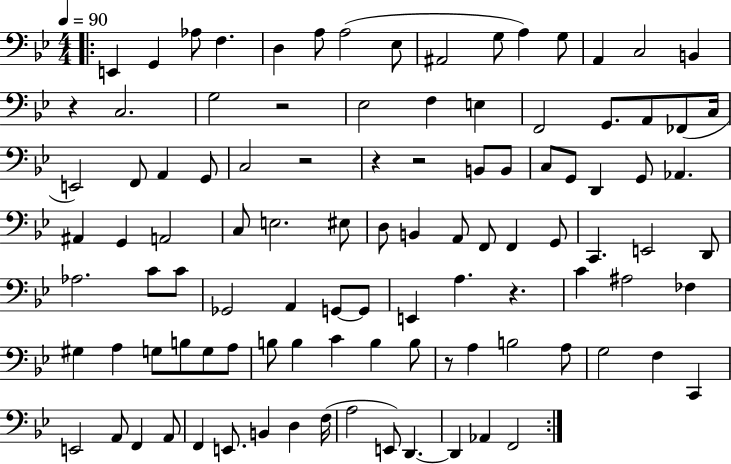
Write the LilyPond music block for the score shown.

{
  \clef bass
  \numericTimeSignature
  \time 4/4
  \key bes \major
  \tempo 4 = 90
  \repeat volta 2 { \bar ".|:" e,4 g,4 aes8 f4. | d4 a8 a2( ees8 | ais,2 g8 a4) g8 | a,4 c2 b,4 | \break r4 c2. | g2 r2 | ees2 f4 e4 | f,2 g,8. a,8 fes,8( c16 | \break e,2) f,8 a,4 g,8 | c2 r2 | r4 r2 b,8 b,8 | c8 g,8 d,4 g,8 aes,4. | \break ais,4 g,4 a,2 | c8 e2. eis8 | d8 b,4 a,8 f,8 f,4 g,8 | c,4. e,2 d,8 | \break aes2. c'8 c'8 | ges,2 a,4 g,8~ g,8 | e,4 a4. r4. | c'4 ais2 fes4 | \break gis4 a4 g8 b8 g8 a8 | b8 b4 c'4 b4 b8 | r8 a4 b2 a8 | g2 f4 c,4 | \break e,2 a,8 f,4 a,8 | f,4 e,8. b,4 d4 f16( | a2 e,8) d,4.~ | d,4 aes,4 f,2 | \break }
}